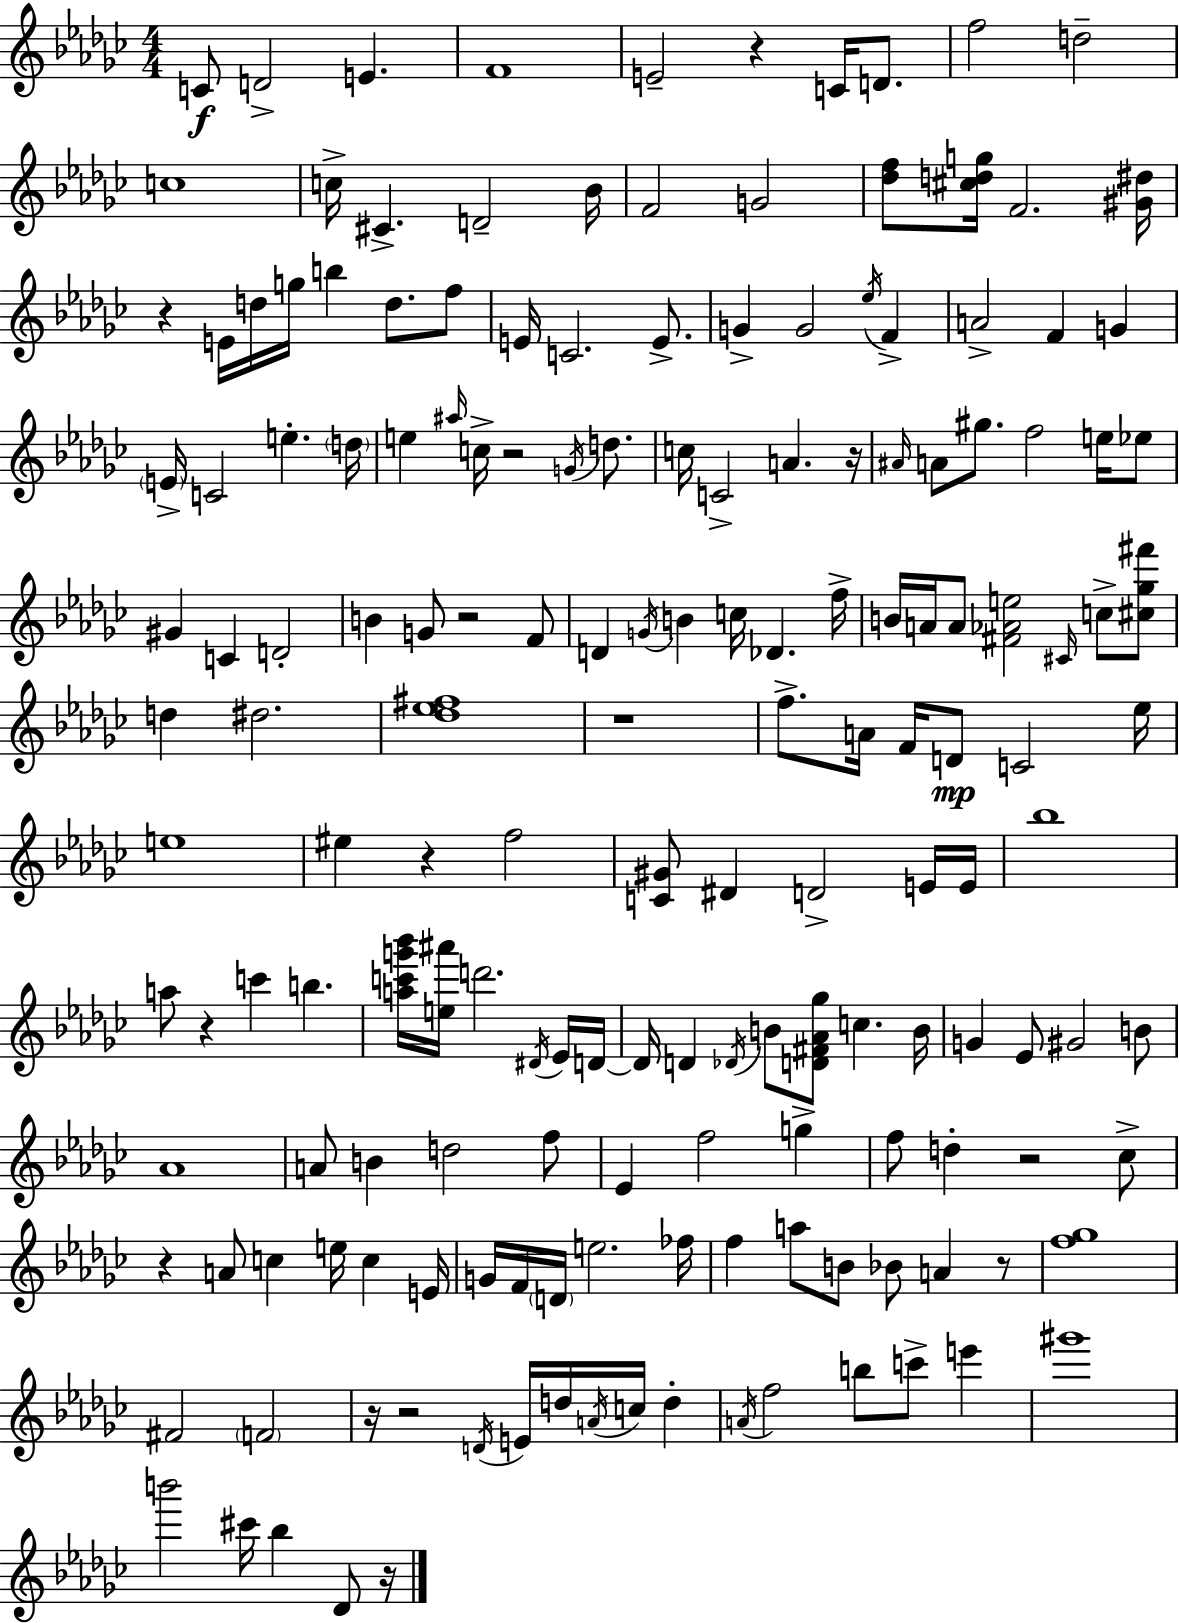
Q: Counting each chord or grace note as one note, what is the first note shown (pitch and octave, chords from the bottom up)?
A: C4